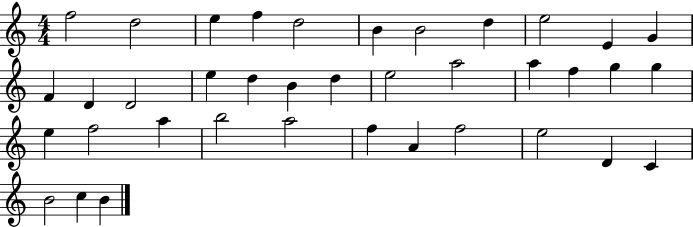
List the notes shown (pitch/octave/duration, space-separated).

F5/h D5/h E5/q F5/q D5/h B4/q B4/h D5/q E5/h E4/q G4/q F4/q D4/q D4/h E5/q D5/q B4/q D5/q E5/h A5/h A5/q F5/q G5/q G5/q E5/q F5/h A5/q B5/h A5/h F5/q A4/q F5/h E5/h D4/q C4/q B4/h C5/q B4/q